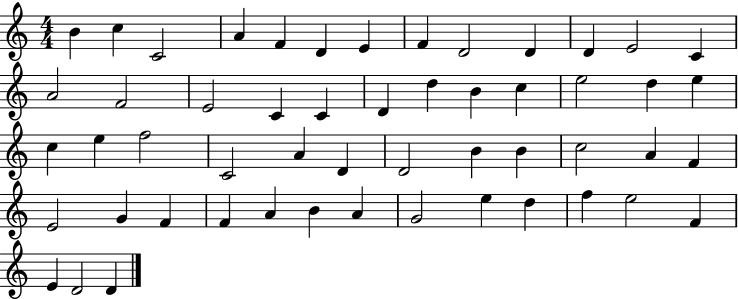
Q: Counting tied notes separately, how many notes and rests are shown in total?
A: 53